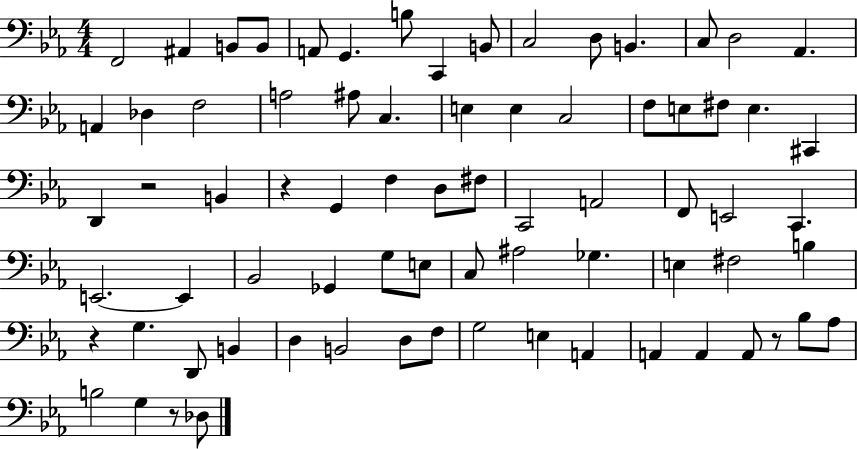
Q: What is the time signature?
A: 4/4